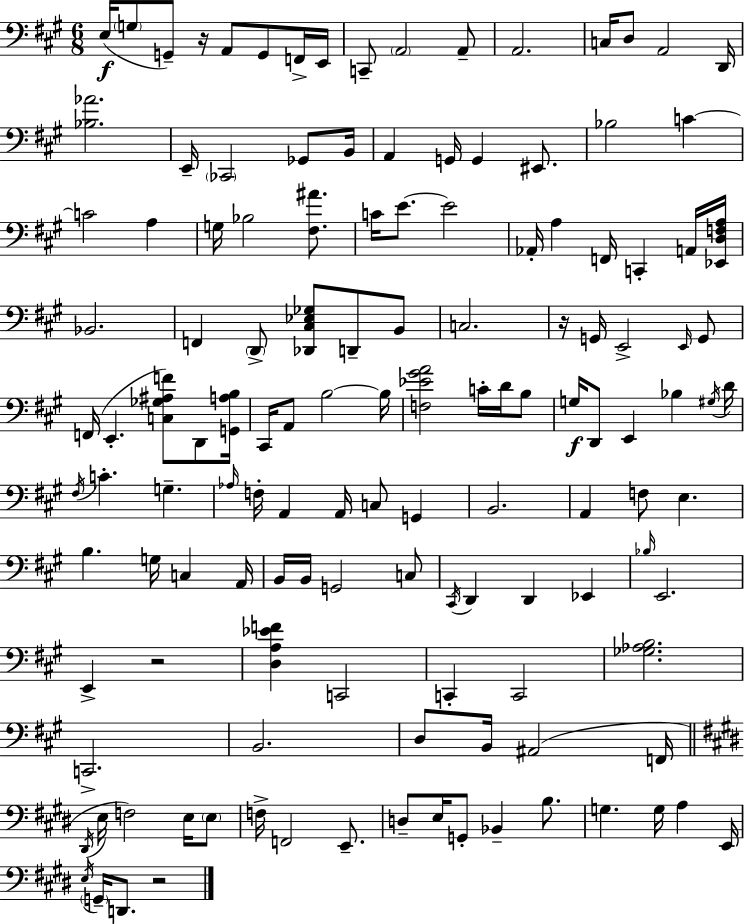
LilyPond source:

{
  \clef bass
  \numericTimeSignature
  \time 6/8
  \key a \major
  e16(\f \parenthesize g8 g,8--) r16 a,8 g,8 f,16-> e,16 | c,8-- \parenthesize a,2 a,8-- | a,2. | c16 d8 a,2 d,16 | \break <bes aes'>2. | e,16-- \parenthesize ces,2 ges,8 b,16 | a,4 g,16 g,4 eis,8. | bes2 c'4~ | \break c'2 a4 | g16 bes2 <fis ais'>8. | c'16 e'8.~ e'2 | aes,16-. a4 f,16 c,4-. a,16 <ees, d f a>16 | \break bes,2. | f,4 \parenthesize d,8-> <des, cis ees ges>8 d,8-- b,8 | c2. | r16 g,16 e,2-> \grace { e,16 } g,8 | \break f,16( e,4.-. <c ges ais f'>8) d,8 <g, a b>16 | cis,16 a,8 b2~ b16 | <f ees' gis' a'>2 c'16-. d'16 b8 | g16\f d,8 e,4 bes4 \acciaccatura { gis16 } d'16 | \break \acciaccatura { fis16 } c'4.-. g4.-- | \grace { aes16 } f16-. a,4 a,16 c8 g,4 | b,2. | a,4 f8 e4. | \break b4. g16 c4 a,16 | b,16 b,16 g,2 c8 | \acciaccatura { cis,16 } d,4 d,4 ees,4 | \grace { bes16 } e,2. | \break e,4-> r2 | <d a ees' f'>4 c,2 | c,4-. c,2 | <ges aes b>2. | \break c,2.-> | b,2. | d8 b,16 ais,2( f,16 | \bar "||" \break \key e \major \acciaccatura { dis,16 } e16 f2) e16 \parenthesize e8 | f16-> f,2 e,8.-- | d8-- e16 g,8-. bes,4-- b8. | g4. g16 a4 e,16 | \break \acciaccatura { e16 } \parenthesize g,16-- d,8. r2 | \bar "|."
}